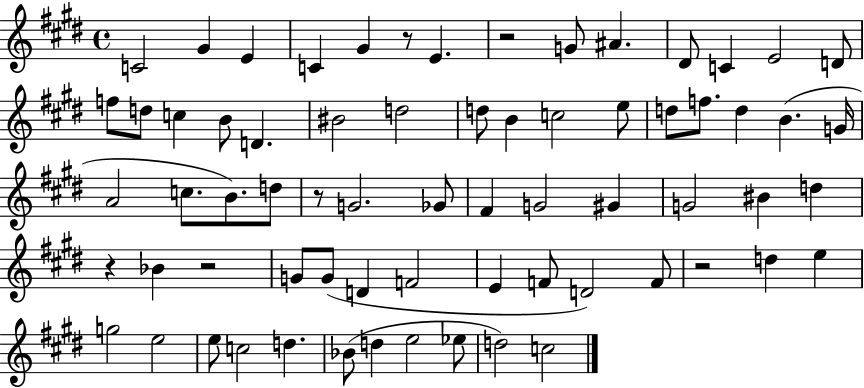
{
  \clef treble
  \time 4/4
  \defaultTimeSignature
  \key e \major
  c'2 gis'4 e'4 | c'4 gis'4 r8 e'4. | r2 g'8 ais'4. | dis'8 c'4 e'2 d'8 | \break f''8 d''8 c''4 b'8 d'4. | bis'2 d''2 | d''8 b'4 c''2 e''8 | d''8 f''8. d''4 b'4.( g'16 | \break a'2 c''8. b'8.) d''8 | r8 g'2. ges'8 | fis'4 g'2 gis'4 | g'2 bis'4 d''4 | \break r4 bes'4 r2 | g'8 g'8( d'4 f'2 | e'4 f'8 d'2) f'8 | r2 d''4 e''4 | \break g''2 e''2 | e''8 c''2 d''4. | bes'8( d''4 e''2 ees''8 | d''2) c''2 | \break \bar "|."
}